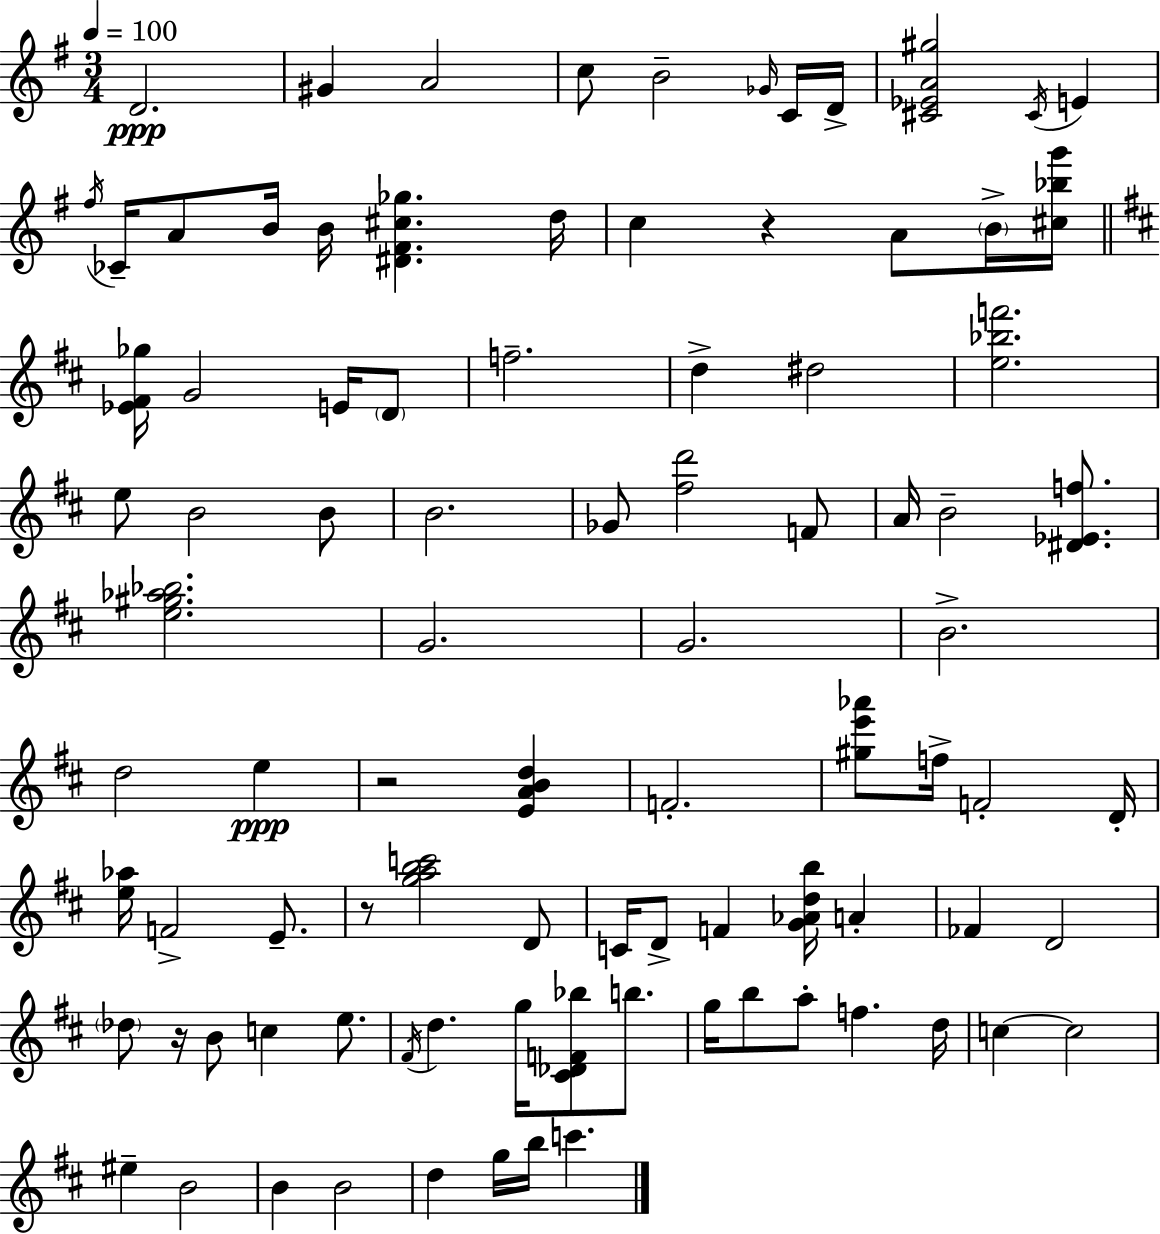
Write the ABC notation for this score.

X:1
T:
M:3/4
L:1/8
Q:1/4=100
K:G
!ppp!D6 | ^G2 A4 | c !tenuto!B4 {_G/2} C/2 !accent!D/2 | [^C_EA^g]4 {/^C/2} =E2 |
{/f/2} !tenuto!_C/2 A B/2 B/2 [^DF^c_g]3 =d/2 | c2 z2 A !accent!B/2 [^c_bg']/2 ||
K:D
[_EF_g]/2 =G4 =E/2 D | !tenuto!=f6 | !accent!d2 ^d4 | [e_b=f']6 |
e B4 B | B6 | _G [fd']4 =F | A/2 !tenuto!B4 [^D_E=f]3/2 |
[e^g_a_b]6 | G6 | G6 | !accent!B6 |
d4 !ppp!e2 | z4 [EABd]2 | .=F6 | [^ge'_a'] !accent!=f/2 .=F4 .D/2 |
[e_a]/2 !accent!=F4 !tenuto!E3/2 | z [gab=c']4 D | =C/2 !accent!D =F2 [G_Adb]/2 .=A2 | _F2 D4 |
_d z/2 B =c2 e3/2 | {/F/2} d3 g/2 [C_D=F_b] =b3/2 | g/2 b .a =f3 d/2 | =c2- =c4 |
!tenuto!^e2 B4 | B2 B4 | d2 g/2 b/2 =c'3 |]